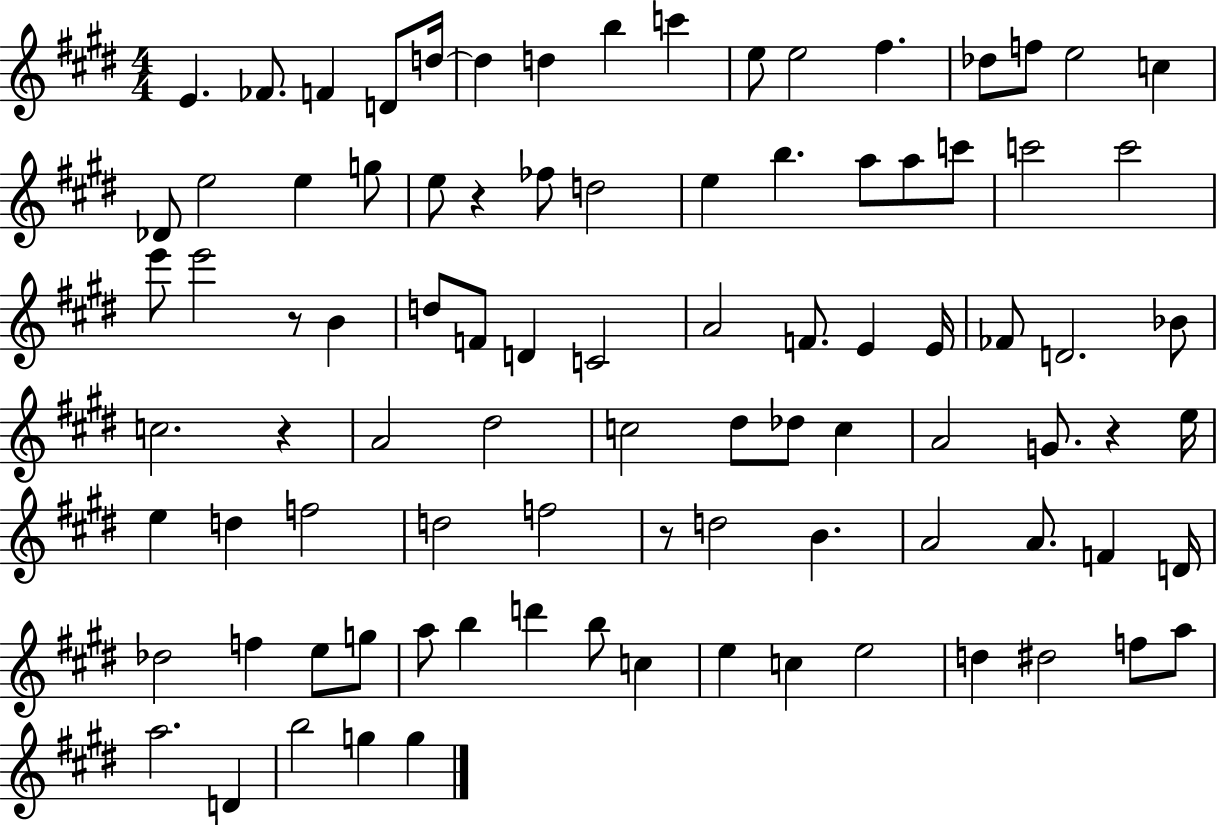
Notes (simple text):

E4/q. Fb4/e. F4/q D4/e D5/s D5/q D5/q B5/q C6/q E5/e E5/h F#5/q. Db5/e F5/e E5/h C5/q Db4/e E5/h E5/q G5/e E5/e R/q Fb5/e D5/h E5/q B5/q. A5/e A5/e C6/e C6/h C6/h E6/e E6/h R/e B4/q D5/e F4/e D4/q C4/h A4/h F4/e. E4/q E4/s Fb4/e D4/h. Bb4/e C5/h. R/q A4/h D#5/h C5/h D#5/e Db5/e C5/q A4/h G4/e. R/q E5/s E5/q D5/q F5/h D5/h F5/h R/e D5/h B4/q. A4/h A4/e. F4/q D4/s Db5/h F5/q E5/e G5/e A5/e B5/q D6/q B5/e C5/q E5/q C5/q E5/h D5/q D#5/h F5/e A5/e A5/h. D4/q B5/h G5/q G5/q